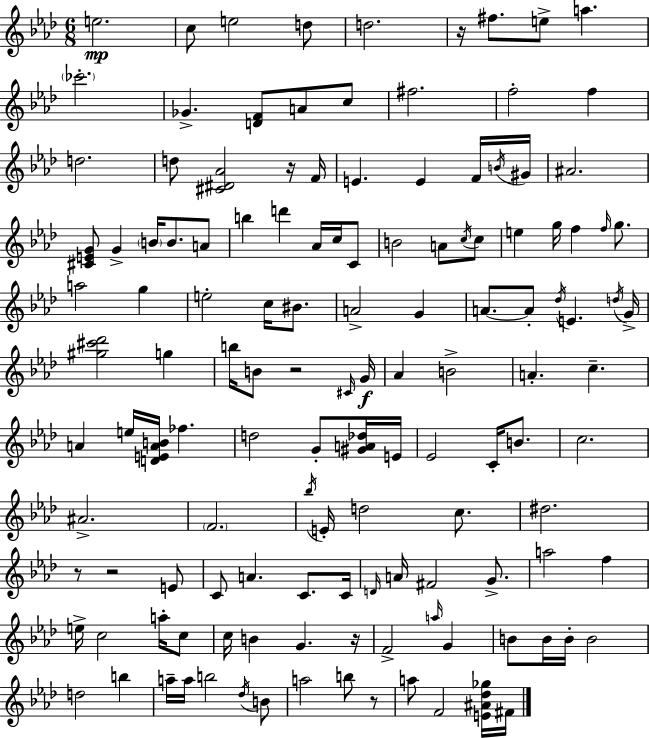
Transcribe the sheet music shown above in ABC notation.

X:1
T:
M:6/8
L:1/8
K:Ab
!mp!=e6 | c =e4 =d | =d6 | z/2 ^f3/2 !accent!=e =a3 |
._c'6 | !accent!_G3 [=DF] =A c | ^f6 | .f4 f2 |
=d6 | =d [^C^DA]4 z/2 F/2 | =E3 =E2 F/2 {/=B/2} ^G/2 | ^A6 |
[^C=EG] !accent!G2 =B/2 =B3/2 =A | =b2 =d'2 A/2 c/2 C | =B4 =A {/c/2} c | =e2 g/2 f2 {f/2} g3/2 |
=a4 g2 | .=e4 c/2 ^B3/2 | !accent!=A4 G2 | =A3/2- .=A {/d/2} =E3 {/=d/2} !accent!G/2 |
[^g^c'd']4 =g2 | =b/2 =B z4 {^C/2} !f!G/2 | A2 !accent!=B4 | .=A3 !tenuto!c3 |
=A2 =e/2 [=D=E=A=B]/2 _f3 | =d4 .G [^G=A_d]/2 =E/2 | E4 .C/2 =B3/2 | c6 |
!accent!^A6 | F6 | {/b/2} .=E/2 =d4 c3/2 | ^d6 |
z z4 =E | C =A3 C3/2 C/2 | {=D/2} =A/2 ^F4 !accent!G3/2 | =a4 f2 |
!accent!=e/2 c4 .=a/2 c | c/2 =B2 G3 z/2 | !accent!F4 {=a/2} G2 | =B =B/2 .=B/2 =B4 |
=d4 =b2 | !tenuto!=a/2 =a/2 =b4 {/d/2} =B | =a4 =b z | =a F4 [=E^Ad_g]/2 ^F/2 |]